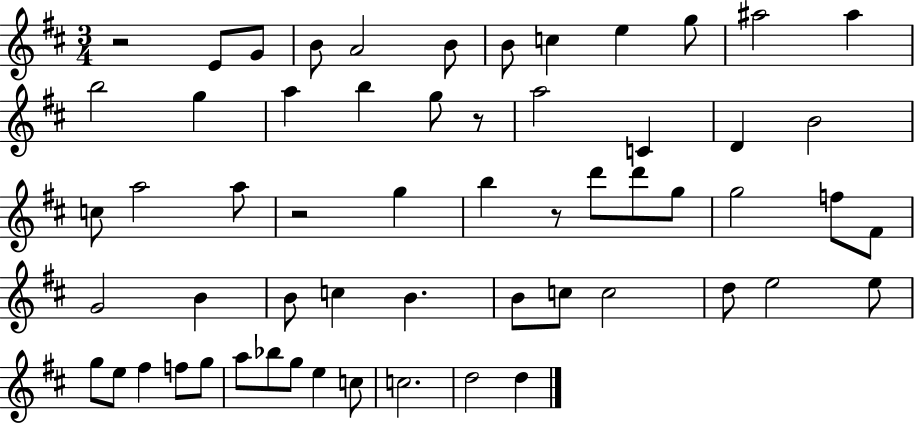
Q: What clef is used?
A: treble